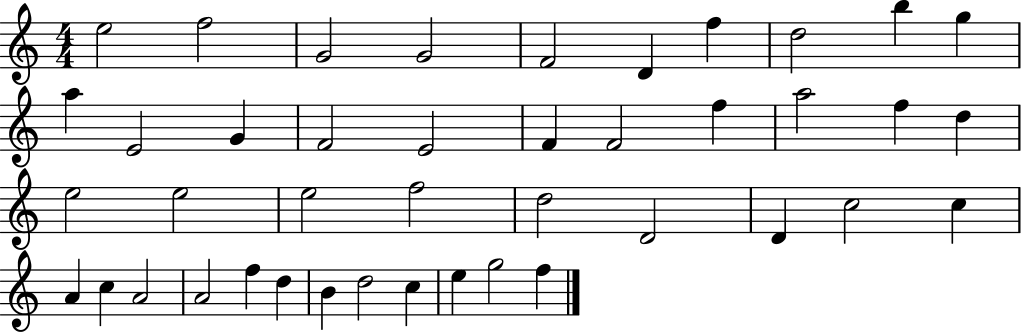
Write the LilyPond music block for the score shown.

{
  \clef treble
  \numericTimeSignature
  \time 4/4
  \key c \major
  e''2 f''2 | g'2 g'2 | f'2 d'4 f''4 | d''2 b''4 g''4 | \break a''4 e'2 g'4 | f'2 e'2 | f'4 f'2 f''4 | a''2 f''4 d''4 | \break e''2 e''2 | e''2 f''2 | d''2 d'2 | d'4 c''2 c''4 | \break a'4 c''4 a'2 | a'2 f''4 d''4 | b'4 d''2 c''4 | e''4 g''2 f''4 | \break \bar "|."
}